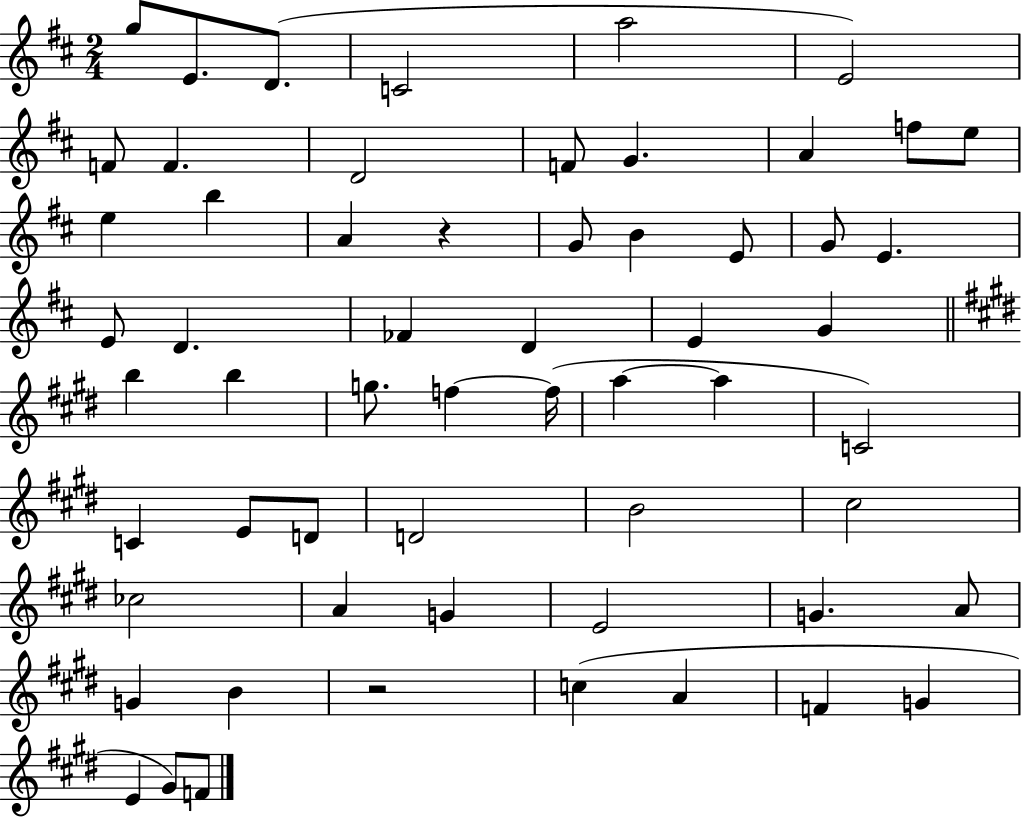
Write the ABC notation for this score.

X:1
T:
M:2/4
L:1/8
K:D
g E3/2 (D3/2 | =C4 | a4 | E4) |
=F =F3 | D4 | =F G3 | A2 =f e |
e2 b2 | A2 z2 | G B2 E | G E3 |
E D3 | _F2 D2 | E2 G2 ||
K:E
b2 b2 | =g3/2 =f2- (=f/2 | a2- a2 | =C4) |
=C2 E =D | =D4 | B4 | c4 |
_c4 | A2 =G2 | E4 | =G3 A |
=G2 B2 | z4 | (=c2 A2 | =F2 =G2 |
E2 G) =F |]